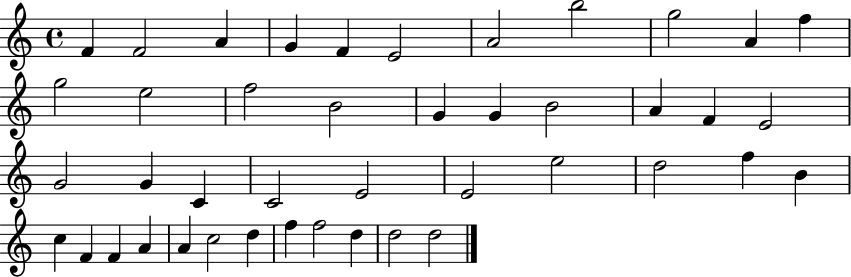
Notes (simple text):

F4/q F4/h A4/q G4/q F4/q E4/h A4/h B5/h G5/h A4/q F5/q G5/h E5/h F5/h B4/h G4/q G4/q B4/h A4/q F4/q E4/h G4/h G4/q C4/q C4/h E4/h E4/h E5/h D5/h F5/q B4/q C5/q F4/q F4/q A4/q A4/q C5/h D5/q F5/q F5/h D5/q D5/h D5/h